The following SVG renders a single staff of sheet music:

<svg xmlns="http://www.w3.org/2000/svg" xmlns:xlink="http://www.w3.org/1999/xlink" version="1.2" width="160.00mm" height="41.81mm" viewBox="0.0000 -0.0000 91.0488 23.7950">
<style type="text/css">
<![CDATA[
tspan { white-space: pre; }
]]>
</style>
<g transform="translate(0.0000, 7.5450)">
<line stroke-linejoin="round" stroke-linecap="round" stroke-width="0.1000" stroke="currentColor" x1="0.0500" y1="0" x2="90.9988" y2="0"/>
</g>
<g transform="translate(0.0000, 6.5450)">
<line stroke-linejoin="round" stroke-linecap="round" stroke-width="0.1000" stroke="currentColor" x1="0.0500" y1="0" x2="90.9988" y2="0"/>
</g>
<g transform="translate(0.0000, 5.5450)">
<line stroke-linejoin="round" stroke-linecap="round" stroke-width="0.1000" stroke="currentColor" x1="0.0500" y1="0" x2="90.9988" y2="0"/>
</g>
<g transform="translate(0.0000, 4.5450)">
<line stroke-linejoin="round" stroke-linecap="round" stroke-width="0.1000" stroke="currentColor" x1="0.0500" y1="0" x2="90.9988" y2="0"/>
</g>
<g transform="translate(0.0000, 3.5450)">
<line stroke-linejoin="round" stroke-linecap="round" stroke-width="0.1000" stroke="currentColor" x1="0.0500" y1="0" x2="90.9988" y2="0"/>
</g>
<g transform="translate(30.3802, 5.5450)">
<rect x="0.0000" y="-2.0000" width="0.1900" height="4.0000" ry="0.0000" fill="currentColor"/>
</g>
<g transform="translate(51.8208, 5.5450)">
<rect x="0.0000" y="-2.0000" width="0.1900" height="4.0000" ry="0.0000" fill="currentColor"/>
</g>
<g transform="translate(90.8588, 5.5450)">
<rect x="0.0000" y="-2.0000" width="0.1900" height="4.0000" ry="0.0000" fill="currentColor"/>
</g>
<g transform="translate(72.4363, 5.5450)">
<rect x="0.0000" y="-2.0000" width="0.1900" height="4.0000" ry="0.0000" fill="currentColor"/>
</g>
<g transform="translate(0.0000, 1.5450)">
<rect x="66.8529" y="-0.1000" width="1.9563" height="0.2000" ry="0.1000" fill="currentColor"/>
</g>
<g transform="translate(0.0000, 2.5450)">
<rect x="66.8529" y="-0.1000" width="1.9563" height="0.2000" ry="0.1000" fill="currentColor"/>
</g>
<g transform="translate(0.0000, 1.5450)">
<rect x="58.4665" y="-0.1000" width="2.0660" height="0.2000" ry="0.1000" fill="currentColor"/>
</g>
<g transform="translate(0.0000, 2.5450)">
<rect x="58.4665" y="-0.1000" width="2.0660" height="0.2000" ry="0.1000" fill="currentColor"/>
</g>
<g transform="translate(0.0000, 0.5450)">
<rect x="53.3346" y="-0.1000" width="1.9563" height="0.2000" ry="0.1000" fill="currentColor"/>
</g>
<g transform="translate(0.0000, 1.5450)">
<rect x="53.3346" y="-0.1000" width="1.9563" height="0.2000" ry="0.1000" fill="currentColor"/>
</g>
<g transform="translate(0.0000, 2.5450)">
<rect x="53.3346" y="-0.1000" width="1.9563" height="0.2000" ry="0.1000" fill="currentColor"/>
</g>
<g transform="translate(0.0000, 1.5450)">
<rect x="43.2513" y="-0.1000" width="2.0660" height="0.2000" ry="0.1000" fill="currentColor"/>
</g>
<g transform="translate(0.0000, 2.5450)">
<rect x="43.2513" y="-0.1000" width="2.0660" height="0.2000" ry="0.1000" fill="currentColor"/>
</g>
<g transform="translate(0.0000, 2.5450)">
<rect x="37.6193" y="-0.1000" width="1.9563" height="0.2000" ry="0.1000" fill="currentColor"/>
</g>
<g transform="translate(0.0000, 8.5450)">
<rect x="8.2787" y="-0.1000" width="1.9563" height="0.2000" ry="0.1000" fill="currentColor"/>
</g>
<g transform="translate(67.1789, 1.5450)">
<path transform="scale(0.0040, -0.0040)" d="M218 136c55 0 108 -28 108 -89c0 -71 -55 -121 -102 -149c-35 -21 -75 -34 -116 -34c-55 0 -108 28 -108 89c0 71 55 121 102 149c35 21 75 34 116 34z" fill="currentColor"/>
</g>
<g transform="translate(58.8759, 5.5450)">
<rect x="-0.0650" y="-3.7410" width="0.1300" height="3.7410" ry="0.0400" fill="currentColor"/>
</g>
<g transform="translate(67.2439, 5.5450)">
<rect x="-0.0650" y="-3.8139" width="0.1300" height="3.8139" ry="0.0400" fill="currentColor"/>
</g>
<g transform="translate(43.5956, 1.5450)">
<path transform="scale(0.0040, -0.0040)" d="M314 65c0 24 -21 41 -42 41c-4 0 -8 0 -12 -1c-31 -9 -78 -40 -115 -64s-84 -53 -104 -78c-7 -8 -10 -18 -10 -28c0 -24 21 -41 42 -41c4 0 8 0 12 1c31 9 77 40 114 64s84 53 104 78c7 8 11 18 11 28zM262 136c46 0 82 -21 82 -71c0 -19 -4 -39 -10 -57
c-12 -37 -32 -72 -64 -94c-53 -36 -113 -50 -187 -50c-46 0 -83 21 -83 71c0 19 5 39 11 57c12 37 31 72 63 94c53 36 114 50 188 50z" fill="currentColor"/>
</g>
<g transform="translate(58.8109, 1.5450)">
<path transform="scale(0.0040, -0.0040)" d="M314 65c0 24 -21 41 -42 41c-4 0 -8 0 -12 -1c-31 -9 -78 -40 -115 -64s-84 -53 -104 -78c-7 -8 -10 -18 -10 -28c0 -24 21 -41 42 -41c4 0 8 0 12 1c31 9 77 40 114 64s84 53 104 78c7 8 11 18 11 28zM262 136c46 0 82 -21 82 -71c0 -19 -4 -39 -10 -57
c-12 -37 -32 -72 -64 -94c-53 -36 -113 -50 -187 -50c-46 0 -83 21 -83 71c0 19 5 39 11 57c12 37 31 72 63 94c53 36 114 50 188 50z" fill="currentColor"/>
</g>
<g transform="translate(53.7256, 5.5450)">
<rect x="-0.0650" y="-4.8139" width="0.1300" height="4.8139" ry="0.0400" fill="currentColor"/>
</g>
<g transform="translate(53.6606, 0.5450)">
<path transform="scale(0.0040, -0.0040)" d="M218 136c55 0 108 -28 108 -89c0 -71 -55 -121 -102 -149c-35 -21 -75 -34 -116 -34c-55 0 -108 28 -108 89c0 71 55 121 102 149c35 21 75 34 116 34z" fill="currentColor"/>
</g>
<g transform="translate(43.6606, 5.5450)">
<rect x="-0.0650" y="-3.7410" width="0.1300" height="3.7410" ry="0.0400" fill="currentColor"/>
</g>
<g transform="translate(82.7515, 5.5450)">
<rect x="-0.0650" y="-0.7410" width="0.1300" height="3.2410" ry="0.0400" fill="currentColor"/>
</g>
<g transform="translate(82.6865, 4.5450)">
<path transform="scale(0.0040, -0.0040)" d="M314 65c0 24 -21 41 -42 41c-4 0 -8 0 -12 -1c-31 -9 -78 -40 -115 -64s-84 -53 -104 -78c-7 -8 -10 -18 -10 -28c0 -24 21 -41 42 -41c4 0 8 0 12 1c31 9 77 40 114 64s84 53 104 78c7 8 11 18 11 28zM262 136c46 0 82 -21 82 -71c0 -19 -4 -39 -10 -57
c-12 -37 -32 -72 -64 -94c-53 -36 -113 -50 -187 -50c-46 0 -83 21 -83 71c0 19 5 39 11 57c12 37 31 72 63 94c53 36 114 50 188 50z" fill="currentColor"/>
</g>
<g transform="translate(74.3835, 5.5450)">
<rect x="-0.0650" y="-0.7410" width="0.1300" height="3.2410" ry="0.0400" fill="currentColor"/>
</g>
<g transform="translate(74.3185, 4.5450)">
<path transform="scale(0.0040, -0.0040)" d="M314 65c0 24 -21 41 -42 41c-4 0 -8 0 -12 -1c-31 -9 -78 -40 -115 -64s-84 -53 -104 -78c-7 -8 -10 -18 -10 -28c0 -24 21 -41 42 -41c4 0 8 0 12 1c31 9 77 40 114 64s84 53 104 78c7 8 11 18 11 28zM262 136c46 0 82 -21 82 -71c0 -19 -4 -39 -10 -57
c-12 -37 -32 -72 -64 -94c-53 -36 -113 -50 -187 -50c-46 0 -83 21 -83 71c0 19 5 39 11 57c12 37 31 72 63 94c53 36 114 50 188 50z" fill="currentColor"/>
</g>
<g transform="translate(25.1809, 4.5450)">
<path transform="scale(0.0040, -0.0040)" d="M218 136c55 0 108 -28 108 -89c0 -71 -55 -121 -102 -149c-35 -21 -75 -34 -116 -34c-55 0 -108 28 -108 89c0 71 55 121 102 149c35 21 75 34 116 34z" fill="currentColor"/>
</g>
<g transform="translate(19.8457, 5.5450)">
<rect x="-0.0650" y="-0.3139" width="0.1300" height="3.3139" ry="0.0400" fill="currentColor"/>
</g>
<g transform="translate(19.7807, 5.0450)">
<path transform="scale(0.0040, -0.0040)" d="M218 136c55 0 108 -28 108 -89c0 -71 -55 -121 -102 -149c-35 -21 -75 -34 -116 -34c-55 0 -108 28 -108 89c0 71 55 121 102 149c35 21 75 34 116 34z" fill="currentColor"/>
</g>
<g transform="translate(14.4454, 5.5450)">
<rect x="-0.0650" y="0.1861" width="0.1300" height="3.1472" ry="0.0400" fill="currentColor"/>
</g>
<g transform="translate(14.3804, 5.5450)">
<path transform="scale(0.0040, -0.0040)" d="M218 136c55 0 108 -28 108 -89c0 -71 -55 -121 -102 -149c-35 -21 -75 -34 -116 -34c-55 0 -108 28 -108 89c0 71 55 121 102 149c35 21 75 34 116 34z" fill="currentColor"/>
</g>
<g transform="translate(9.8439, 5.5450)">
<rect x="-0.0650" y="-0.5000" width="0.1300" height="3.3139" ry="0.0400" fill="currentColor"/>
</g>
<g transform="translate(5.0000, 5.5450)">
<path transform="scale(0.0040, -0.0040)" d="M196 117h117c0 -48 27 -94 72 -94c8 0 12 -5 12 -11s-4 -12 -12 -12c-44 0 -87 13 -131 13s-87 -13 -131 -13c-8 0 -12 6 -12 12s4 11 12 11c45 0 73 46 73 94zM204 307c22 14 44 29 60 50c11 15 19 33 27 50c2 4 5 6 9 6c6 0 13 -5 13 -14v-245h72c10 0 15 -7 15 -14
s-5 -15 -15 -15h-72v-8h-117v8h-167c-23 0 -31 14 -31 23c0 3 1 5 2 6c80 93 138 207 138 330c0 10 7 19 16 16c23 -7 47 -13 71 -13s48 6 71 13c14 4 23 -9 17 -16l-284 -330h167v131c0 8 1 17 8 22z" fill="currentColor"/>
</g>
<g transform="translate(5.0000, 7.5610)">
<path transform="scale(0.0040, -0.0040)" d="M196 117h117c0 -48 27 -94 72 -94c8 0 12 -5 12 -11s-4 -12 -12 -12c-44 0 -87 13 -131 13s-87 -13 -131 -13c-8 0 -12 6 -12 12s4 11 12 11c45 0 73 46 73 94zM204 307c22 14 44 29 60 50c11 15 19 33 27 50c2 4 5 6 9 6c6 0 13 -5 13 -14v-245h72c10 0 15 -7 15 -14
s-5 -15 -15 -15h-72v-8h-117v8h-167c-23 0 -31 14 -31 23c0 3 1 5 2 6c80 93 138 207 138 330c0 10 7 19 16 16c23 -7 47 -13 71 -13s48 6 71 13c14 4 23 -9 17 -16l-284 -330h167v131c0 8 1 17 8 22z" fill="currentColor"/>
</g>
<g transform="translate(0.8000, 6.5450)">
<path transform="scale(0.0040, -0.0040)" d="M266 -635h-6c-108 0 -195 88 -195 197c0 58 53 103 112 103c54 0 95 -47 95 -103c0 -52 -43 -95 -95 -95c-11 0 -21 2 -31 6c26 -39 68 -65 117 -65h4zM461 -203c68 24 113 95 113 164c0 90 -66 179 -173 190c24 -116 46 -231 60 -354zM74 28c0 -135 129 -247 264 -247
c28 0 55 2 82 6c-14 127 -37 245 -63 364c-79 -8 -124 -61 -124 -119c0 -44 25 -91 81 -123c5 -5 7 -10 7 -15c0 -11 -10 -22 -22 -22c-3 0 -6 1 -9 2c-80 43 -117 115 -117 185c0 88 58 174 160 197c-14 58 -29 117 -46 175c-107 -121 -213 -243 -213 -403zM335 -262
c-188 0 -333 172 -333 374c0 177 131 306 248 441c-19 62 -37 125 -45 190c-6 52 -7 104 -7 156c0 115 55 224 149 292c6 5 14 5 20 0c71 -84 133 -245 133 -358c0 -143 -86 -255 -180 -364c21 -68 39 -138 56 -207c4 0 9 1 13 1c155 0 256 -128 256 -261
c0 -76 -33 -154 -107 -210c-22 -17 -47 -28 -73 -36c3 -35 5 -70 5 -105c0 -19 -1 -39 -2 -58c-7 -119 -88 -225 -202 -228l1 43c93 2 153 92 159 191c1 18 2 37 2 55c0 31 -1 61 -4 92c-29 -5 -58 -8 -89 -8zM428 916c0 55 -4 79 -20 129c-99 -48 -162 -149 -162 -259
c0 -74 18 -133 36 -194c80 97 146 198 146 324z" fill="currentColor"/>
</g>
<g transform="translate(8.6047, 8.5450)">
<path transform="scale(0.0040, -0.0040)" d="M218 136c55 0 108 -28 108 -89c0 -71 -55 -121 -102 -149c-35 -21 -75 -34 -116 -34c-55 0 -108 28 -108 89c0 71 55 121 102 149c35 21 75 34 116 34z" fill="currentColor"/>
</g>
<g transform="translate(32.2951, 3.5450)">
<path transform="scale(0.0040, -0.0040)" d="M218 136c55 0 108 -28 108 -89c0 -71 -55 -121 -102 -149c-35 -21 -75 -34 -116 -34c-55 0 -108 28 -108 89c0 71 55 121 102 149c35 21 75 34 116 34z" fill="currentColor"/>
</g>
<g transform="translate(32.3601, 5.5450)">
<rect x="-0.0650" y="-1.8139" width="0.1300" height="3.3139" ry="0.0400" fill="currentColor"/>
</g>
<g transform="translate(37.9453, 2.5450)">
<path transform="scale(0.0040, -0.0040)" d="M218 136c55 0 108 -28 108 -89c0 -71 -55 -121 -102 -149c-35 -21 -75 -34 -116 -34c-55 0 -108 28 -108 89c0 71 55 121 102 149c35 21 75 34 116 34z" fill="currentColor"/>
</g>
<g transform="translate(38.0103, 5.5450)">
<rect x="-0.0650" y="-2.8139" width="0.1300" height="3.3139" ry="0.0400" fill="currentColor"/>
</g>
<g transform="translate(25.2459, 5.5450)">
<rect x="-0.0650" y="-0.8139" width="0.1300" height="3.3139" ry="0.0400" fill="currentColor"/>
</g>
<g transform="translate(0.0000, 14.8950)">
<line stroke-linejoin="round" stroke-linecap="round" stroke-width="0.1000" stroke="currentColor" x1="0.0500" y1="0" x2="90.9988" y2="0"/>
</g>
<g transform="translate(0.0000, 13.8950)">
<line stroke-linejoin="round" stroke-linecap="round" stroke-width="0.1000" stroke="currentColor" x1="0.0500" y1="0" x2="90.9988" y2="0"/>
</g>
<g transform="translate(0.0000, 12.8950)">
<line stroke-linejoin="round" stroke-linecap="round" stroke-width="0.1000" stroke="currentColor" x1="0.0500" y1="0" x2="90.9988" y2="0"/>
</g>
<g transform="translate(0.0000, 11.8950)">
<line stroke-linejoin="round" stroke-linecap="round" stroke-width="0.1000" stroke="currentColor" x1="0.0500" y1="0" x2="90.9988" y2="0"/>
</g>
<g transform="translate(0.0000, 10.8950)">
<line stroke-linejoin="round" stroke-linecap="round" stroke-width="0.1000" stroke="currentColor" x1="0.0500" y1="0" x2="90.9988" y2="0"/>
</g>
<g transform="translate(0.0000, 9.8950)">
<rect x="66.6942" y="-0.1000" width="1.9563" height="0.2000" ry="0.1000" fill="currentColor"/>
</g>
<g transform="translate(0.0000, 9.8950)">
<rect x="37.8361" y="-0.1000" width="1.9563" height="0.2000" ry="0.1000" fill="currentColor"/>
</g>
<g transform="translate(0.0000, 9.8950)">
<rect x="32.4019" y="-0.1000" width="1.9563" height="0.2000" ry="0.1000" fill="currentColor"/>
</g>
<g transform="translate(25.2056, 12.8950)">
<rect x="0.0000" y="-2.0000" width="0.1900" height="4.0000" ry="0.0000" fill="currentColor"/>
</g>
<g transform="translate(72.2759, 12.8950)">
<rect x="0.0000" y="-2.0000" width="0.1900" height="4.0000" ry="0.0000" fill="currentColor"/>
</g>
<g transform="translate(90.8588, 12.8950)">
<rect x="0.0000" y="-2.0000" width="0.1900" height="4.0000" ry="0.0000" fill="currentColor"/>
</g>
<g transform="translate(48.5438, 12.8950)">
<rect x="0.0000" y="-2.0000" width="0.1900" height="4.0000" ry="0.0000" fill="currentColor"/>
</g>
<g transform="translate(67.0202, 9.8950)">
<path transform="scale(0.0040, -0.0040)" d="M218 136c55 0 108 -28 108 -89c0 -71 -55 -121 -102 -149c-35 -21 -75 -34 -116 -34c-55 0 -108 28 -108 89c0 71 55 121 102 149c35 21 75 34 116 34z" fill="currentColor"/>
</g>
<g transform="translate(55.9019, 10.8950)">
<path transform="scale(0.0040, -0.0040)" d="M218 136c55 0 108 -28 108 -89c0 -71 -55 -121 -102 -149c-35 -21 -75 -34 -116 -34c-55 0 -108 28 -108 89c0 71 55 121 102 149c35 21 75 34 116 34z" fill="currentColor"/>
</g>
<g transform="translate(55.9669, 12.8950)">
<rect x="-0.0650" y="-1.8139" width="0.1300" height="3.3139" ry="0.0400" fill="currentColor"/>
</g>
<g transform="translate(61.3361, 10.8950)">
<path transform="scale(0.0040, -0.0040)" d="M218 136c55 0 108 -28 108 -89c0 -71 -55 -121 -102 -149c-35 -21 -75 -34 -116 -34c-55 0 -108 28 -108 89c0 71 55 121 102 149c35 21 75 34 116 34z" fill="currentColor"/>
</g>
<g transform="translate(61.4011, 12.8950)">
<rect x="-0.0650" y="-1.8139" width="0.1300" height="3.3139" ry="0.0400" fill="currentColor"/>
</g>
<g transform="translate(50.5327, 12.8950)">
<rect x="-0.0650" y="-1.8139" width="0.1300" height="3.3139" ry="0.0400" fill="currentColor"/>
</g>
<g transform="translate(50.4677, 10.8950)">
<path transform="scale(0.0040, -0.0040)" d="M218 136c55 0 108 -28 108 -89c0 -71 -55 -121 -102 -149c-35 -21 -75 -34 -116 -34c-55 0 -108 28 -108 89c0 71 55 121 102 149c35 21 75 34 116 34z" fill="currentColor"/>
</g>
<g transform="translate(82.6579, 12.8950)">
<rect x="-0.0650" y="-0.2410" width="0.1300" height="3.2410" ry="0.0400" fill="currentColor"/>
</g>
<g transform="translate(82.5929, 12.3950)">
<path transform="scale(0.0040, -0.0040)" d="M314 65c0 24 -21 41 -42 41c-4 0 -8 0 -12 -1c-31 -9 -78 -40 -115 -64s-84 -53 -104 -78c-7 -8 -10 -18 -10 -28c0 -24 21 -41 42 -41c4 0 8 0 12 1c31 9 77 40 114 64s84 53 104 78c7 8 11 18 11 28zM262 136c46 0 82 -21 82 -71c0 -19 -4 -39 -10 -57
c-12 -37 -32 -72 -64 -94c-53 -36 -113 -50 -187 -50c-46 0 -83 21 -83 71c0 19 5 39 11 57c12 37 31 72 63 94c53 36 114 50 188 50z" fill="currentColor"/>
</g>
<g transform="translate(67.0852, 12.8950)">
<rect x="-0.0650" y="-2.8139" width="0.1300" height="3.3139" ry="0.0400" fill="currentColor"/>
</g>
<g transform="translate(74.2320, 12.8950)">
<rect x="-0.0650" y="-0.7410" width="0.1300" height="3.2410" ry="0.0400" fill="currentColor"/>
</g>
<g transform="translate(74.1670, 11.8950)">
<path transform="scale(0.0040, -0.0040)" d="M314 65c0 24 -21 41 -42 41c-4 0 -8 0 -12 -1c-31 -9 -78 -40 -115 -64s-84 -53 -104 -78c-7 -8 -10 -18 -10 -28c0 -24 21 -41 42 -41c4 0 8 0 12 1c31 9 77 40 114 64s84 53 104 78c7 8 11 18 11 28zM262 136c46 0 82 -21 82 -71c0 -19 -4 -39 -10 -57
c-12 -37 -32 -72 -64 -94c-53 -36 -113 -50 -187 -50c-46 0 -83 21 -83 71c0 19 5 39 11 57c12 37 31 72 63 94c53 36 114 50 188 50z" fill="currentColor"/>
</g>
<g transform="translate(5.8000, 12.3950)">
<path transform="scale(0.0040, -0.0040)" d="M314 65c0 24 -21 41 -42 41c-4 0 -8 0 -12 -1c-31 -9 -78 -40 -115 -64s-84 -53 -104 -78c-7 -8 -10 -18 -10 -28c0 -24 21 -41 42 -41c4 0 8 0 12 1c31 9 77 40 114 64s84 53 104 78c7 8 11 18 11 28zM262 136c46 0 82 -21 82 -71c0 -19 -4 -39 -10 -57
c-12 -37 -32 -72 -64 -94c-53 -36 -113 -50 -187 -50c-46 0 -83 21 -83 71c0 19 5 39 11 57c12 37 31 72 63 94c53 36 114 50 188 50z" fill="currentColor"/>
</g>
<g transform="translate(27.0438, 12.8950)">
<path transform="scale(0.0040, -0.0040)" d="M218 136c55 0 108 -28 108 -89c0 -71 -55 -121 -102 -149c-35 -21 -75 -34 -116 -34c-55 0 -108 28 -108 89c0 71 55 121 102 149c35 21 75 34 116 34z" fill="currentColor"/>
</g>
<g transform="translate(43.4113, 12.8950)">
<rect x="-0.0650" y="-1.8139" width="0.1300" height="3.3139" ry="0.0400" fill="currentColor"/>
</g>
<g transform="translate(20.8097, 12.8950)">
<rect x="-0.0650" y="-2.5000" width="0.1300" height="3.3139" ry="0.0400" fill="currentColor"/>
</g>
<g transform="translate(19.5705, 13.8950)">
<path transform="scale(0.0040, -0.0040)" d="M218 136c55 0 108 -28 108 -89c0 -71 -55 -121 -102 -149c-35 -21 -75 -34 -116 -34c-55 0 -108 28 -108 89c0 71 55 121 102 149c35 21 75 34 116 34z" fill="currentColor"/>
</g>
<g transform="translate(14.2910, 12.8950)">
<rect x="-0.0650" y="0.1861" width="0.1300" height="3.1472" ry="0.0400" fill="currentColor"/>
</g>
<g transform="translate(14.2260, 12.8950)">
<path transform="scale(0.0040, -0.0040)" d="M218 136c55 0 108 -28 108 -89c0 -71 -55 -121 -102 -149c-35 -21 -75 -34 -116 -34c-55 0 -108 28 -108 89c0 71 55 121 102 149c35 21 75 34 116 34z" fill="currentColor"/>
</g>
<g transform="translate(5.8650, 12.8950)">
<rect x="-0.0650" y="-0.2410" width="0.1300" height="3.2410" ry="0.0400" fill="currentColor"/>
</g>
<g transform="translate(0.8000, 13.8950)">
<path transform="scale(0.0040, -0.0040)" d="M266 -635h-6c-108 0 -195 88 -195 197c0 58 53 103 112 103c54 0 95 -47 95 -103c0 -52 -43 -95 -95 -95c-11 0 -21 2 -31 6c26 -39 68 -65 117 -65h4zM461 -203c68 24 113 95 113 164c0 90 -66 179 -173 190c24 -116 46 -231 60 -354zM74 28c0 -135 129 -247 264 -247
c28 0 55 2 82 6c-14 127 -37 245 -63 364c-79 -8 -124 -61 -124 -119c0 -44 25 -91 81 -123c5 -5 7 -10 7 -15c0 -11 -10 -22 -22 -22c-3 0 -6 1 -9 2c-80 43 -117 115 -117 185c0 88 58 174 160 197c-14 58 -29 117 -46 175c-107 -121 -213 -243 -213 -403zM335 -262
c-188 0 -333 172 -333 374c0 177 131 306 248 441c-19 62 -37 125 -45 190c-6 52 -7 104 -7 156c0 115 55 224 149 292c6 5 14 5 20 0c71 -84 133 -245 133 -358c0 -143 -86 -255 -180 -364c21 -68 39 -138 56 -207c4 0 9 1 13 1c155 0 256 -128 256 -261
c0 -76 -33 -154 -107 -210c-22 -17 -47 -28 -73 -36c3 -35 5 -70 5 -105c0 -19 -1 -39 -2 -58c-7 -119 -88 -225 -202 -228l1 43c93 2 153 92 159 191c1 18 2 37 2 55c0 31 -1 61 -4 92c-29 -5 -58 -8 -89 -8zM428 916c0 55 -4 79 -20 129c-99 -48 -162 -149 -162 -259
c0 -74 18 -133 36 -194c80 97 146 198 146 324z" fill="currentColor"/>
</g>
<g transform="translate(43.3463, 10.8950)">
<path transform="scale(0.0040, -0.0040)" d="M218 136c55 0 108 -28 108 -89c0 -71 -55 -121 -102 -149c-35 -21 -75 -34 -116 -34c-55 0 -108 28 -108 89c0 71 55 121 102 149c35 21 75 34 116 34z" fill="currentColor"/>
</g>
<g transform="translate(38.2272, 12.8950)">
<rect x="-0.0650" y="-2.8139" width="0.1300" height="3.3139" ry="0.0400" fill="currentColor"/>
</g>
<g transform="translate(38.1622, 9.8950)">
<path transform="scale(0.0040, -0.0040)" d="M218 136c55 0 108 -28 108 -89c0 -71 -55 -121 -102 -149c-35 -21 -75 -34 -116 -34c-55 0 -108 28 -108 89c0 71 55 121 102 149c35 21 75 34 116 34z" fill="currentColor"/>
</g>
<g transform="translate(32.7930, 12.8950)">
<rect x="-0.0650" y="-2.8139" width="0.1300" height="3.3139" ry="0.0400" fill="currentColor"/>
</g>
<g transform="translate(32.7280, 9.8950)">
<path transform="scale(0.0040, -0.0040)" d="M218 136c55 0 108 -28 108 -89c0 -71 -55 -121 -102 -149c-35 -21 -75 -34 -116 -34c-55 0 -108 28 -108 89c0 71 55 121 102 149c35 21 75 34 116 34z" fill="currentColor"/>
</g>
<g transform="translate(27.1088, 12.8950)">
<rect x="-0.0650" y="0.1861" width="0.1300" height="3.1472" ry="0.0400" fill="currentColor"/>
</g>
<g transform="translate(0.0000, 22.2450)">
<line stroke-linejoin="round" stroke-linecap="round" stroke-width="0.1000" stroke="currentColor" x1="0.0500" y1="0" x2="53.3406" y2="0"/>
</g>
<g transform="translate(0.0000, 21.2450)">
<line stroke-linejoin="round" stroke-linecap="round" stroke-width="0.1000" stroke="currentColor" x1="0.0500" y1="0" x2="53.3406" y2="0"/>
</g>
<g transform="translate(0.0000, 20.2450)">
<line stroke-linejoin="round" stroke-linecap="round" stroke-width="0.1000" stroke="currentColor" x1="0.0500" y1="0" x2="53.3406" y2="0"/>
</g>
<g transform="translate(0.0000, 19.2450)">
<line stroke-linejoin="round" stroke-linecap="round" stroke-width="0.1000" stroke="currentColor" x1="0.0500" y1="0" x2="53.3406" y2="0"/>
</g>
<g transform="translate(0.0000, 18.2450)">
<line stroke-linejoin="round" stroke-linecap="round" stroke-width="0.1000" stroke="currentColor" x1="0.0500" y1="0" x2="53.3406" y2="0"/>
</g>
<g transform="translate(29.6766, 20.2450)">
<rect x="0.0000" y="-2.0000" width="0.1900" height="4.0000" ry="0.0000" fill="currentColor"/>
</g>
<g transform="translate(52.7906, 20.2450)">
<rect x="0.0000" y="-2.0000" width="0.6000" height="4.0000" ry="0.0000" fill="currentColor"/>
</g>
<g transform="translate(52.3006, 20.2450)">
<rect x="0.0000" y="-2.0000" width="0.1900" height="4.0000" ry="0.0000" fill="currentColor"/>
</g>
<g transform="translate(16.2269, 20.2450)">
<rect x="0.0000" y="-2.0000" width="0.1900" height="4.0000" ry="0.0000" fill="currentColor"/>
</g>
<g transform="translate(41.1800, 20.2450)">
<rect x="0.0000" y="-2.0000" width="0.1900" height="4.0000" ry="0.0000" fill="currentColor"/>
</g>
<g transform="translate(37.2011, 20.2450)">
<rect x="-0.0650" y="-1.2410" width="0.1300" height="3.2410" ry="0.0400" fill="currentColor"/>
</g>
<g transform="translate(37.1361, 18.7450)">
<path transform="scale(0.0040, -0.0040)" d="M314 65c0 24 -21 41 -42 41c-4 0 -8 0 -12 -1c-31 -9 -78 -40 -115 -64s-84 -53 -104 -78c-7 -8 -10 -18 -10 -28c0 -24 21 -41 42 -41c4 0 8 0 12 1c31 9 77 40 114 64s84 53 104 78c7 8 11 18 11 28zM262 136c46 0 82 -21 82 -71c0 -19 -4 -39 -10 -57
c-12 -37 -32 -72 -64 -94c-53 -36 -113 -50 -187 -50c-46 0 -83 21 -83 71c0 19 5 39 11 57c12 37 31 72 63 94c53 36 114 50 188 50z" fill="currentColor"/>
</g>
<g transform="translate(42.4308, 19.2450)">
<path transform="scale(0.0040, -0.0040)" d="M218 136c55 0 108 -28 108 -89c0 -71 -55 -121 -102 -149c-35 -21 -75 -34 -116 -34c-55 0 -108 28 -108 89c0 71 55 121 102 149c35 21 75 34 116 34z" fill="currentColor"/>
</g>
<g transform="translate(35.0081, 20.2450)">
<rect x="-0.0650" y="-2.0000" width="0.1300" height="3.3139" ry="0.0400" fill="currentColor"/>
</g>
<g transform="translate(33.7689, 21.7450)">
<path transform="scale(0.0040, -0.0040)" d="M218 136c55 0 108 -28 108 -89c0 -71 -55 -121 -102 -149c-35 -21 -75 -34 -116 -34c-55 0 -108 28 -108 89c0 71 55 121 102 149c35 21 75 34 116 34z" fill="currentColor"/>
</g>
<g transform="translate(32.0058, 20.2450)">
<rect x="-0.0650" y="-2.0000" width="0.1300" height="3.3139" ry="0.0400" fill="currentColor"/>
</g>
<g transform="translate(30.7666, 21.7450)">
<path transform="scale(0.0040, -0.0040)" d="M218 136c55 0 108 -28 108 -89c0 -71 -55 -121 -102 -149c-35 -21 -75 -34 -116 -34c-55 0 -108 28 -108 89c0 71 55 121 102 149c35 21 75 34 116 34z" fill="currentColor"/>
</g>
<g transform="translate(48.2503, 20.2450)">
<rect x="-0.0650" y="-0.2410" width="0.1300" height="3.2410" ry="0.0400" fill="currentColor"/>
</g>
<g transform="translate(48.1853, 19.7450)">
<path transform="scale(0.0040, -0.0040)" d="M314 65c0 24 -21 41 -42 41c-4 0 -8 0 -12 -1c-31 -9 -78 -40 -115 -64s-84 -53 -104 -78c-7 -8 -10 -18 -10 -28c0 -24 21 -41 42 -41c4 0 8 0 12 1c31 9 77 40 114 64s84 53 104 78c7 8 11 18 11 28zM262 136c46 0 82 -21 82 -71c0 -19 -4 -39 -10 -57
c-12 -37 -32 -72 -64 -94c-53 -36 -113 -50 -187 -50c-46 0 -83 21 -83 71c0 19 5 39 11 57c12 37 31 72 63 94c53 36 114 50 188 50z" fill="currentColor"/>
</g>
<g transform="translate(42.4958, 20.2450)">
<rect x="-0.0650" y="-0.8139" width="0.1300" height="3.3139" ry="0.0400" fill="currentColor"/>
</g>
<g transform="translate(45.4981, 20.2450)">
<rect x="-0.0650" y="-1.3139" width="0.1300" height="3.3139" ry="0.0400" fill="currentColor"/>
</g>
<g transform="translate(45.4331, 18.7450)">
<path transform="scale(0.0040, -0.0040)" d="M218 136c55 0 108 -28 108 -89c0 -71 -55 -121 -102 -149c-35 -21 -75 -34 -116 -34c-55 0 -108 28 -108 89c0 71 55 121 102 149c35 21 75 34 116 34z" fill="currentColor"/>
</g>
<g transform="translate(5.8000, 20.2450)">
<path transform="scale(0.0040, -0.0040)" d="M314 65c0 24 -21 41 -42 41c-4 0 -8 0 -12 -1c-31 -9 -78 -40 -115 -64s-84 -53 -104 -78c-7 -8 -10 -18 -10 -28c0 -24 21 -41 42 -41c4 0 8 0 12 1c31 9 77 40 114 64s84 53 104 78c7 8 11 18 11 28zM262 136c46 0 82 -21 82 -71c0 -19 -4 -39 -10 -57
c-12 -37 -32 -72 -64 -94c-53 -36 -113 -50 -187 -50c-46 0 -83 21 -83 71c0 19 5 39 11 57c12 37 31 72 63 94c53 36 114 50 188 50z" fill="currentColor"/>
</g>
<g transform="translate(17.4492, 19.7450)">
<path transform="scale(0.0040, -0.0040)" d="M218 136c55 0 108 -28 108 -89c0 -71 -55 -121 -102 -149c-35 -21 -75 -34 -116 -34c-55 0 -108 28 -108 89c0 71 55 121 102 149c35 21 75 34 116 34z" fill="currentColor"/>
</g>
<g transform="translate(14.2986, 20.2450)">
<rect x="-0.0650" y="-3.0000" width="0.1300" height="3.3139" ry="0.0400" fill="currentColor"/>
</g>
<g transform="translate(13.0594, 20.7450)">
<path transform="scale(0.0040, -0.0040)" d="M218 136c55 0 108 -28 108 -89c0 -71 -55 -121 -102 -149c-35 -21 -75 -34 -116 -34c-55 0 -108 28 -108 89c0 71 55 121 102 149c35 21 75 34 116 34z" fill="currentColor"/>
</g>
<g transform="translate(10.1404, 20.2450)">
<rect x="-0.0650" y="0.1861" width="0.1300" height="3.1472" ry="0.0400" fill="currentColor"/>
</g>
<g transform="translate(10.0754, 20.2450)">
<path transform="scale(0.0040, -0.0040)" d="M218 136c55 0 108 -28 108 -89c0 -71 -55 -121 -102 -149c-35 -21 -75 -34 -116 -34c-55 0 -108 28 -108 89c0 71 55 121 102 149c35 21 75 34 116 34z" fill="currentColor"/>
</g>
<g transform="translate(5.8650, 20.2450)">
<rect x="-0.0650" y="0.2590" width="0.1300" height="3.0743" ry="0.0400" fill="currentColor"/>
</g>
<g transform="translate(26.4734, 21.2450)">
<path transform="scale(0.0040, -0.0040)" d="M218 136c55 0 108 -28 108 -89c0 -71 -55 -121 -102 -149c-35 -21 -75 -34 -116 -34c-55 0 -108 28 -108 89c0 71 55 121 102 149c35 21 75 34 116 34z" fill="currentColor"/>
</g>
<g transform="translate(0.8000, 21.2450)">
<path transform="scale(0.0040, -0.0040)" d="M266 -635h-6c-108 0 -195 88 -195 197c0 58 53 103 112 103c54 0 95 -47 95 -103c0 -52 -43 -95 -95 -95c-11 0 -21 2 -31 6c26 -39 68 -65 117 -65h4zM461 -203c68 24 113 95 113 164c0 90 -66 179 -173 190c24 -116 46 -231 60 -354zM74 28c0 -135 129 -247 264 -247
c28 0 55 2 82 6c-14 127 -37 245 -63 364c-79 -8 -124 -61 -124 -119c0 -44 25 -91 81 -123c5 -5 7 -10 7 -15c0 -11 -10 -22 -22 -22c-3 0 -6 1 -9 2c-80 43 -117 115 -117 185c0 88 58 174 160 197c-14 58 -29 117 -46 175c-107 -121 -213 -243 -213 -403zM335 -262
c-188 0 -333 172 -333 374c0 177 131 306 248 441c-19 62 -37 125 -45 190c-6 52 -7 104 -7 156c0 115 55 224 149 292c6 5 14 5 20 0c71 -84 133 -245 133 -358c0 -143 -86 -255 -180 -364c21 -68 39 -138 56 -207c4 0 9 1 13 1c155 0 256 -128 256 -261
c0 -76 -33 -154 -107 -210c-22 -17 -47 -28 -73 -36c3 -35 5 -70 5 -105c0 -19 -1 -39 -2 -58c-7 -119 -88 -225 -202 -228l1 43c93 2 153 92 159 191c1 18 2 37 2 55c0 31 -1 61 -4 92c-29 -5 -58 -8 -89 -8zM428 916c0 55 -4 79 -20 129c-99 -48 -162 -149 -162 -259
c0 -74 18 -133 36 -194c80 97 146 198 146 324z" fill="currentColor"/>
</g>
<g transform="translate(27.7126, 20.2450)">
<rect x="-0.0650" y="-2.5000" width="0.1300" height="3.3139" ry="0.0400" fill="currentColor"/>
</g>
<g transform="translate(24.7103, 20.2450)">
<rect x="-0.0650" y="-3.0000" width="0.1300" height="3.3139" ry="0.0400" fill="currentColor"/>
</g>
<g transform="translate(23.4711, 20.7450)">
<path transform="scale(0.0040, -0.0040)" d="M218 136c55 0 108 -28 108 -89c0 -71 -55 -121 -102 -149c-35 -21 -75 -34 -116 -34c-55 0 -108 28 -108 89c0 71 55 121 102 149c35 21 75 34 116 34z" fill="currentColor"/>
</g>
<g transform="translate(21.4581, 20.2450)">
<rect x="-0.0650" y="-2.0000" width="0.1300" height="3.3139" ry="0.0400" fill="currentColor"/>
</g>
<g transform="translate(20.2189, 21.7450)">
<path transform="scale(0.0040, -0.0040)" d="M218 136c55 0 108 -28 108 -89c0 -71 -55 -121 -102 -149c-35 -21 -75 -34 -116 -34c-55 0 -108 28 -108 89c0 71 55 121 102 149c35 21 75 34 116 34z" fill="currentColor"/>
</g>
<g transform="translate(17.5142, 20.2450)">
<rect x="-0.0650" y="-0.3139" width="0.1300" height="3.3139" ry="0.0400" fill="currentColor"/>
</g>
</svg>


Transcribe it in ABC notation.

X:1
T:
M:4/4
L:1/8
K:C
C2 B2 c2 d2 | f2 a2 c'4 | e'2 c'4 c'2 | d4 d4 |
c4 B2 G2 | B2 a2 a2 f2 | f2 f2 f2 a2 | d4 c4 |
B4 B2 A2 | c2 F2 A2 G2 | F2 F2 e4 | d2 e2 c4 |]